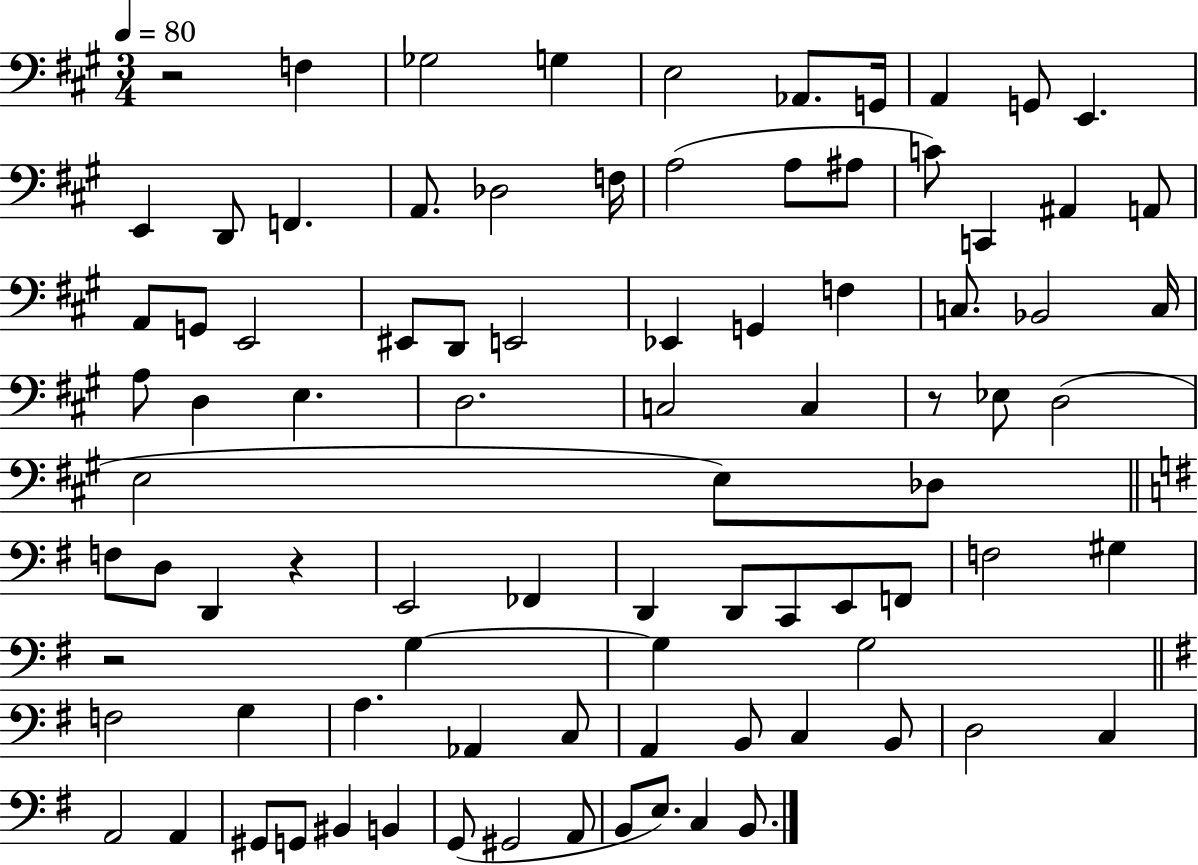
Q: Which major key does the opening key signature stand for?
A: A major